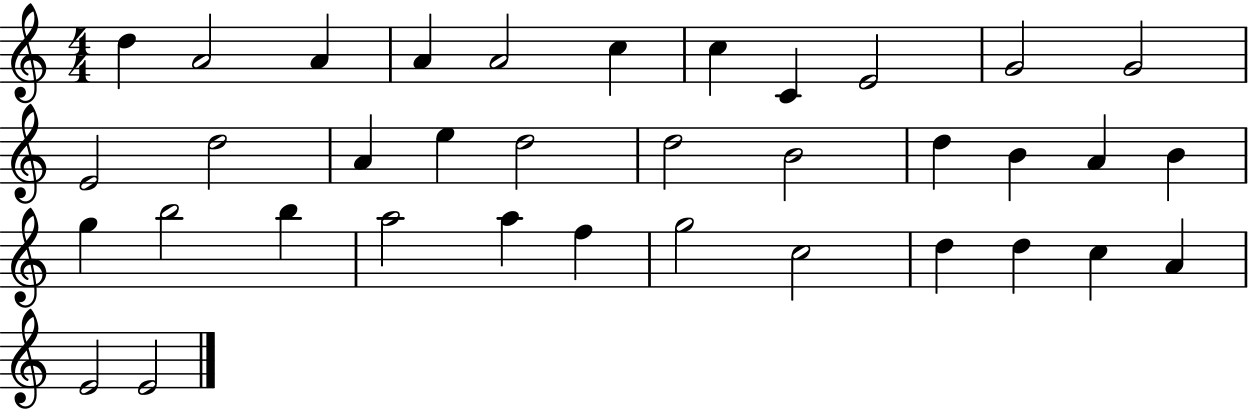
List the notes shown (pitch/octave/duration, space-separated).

D5/q A4/h A4/q A4/q A4/h C5/q C5/q C4/q E4/h G4/h G4/h E4/h D5/h A4/q E5/q D5/h D5/h B4/h D5/q B4/q A4/q B4/q G5/q B5/h B5/q A5/h A5/q F5/q G5/h C5/h D5/q D5/q C5/q A4/q E4/h E4/h